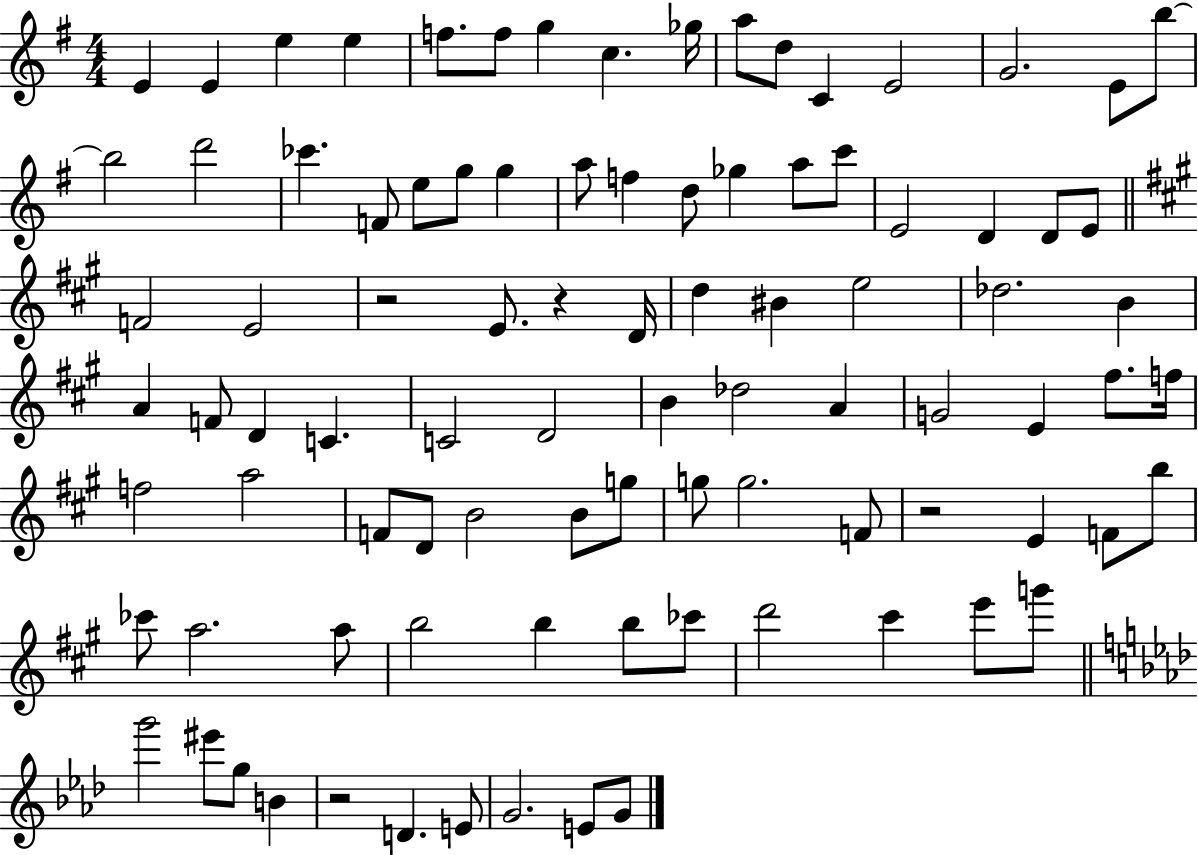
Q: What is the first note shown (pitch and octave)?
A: E4